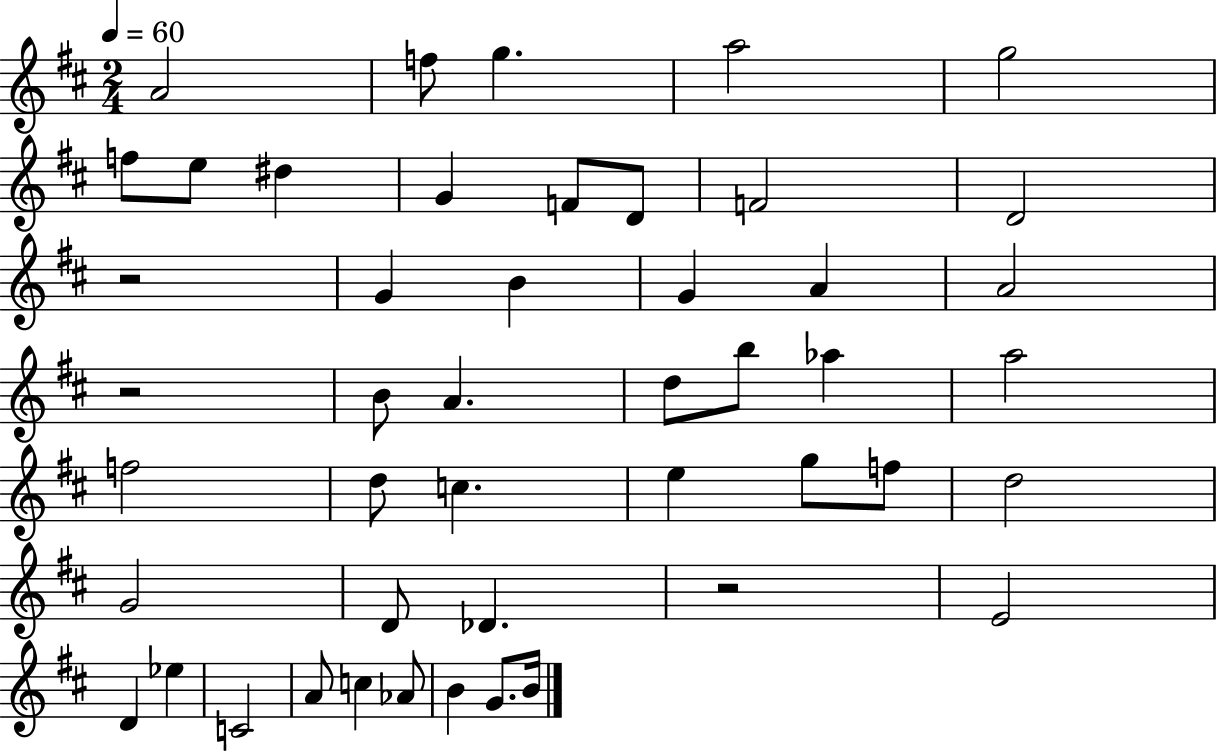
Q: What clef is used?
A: treble